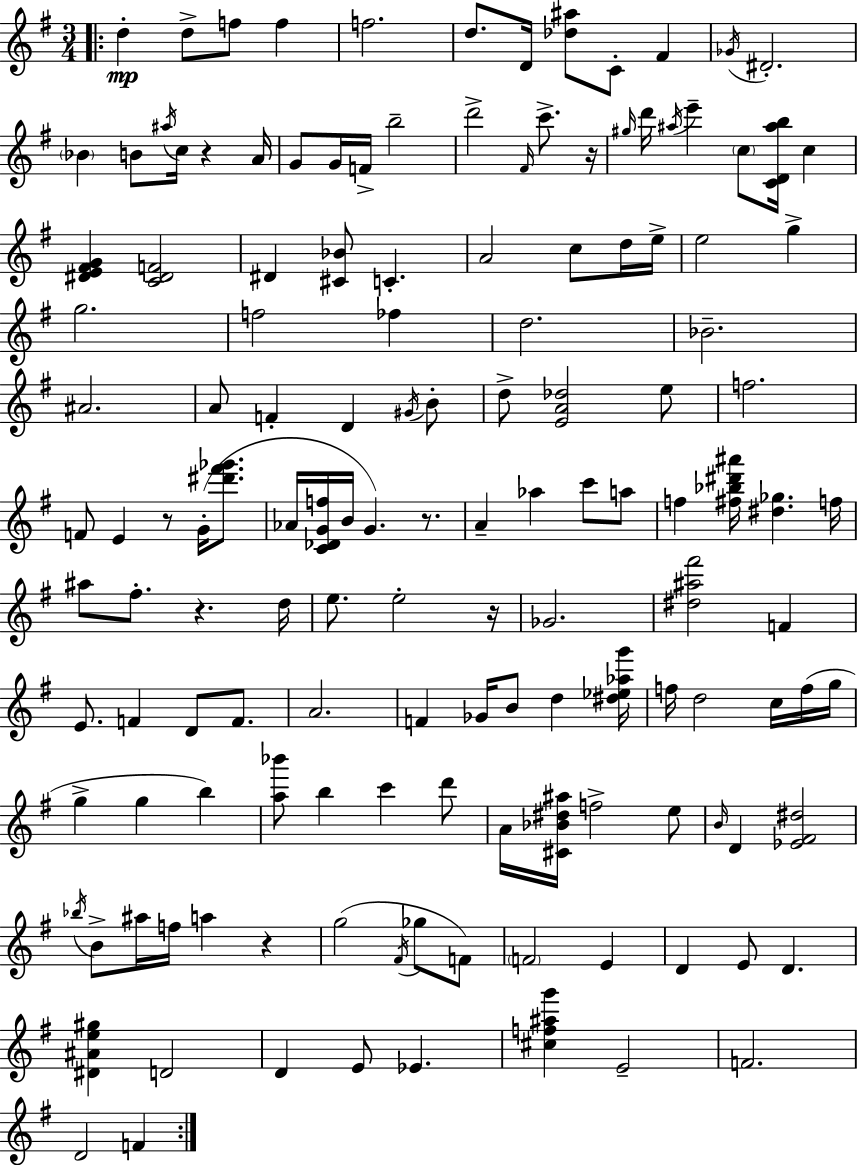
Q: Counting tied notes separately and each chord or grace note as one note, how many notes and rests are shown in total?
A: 141